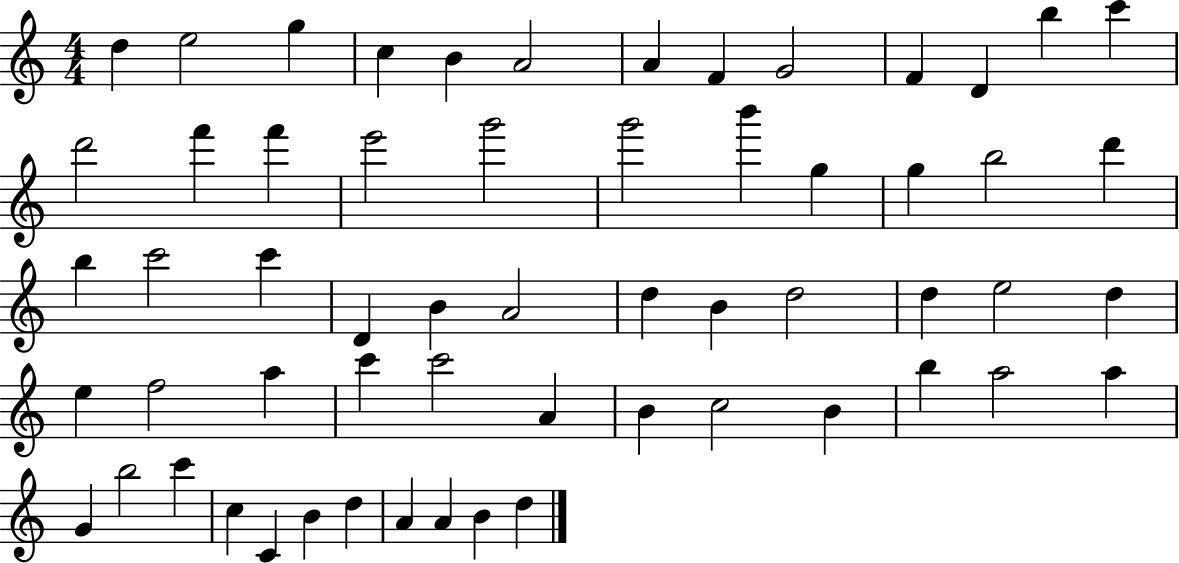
X:1
T:
M:4/4
L:1/8
K:C
d2 e4 g2 | c2 B2 A4 | A2 F2 G4 | F2 D2 b2 c'2 |
d'4 f'2 f'2 | e'4 g'4 | g'4 b'2 g2 | g2 b4 d'2 |
b2 c'4 c'2 | D2 B2 A4 | d2 B2 d4 | d2 e4 d2 |
e2 f4 a2 | c'2 c'4 A2 | B2 c4 B2 | b2 a4 a2 |
G2 b4 c'2 | c2 C2 B2 d2 | A2 A2 B2 d2 |]